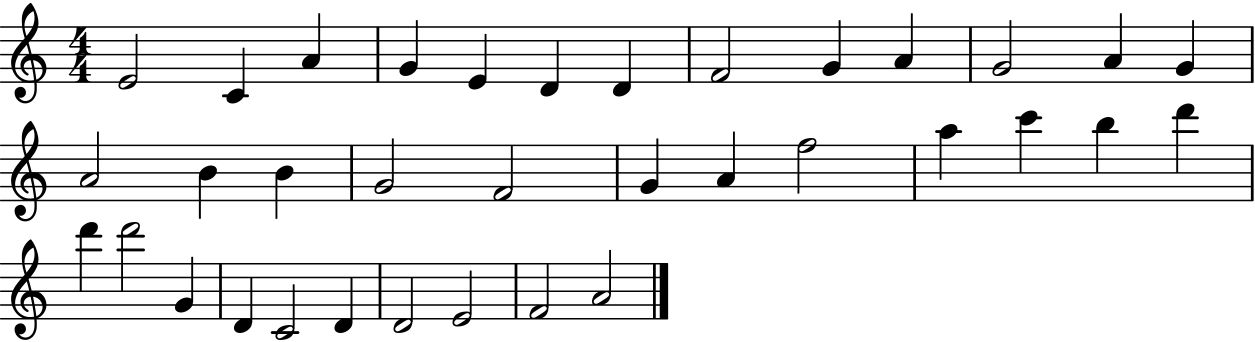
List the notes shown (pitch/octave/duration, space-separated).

E4/h C4/q A4/q G4/q E4/q D4/q D4/q F4/h G4/q A4/q G4/h A4/q G4/q A4/h B4/q B4/q G4/h F4/h G4/q A4/q F5/h A5/q C6/q B5/q D6/q D6/q D6/h G4/q D4/q C4/h D4/q D4/h E4/h F4/h A4/h